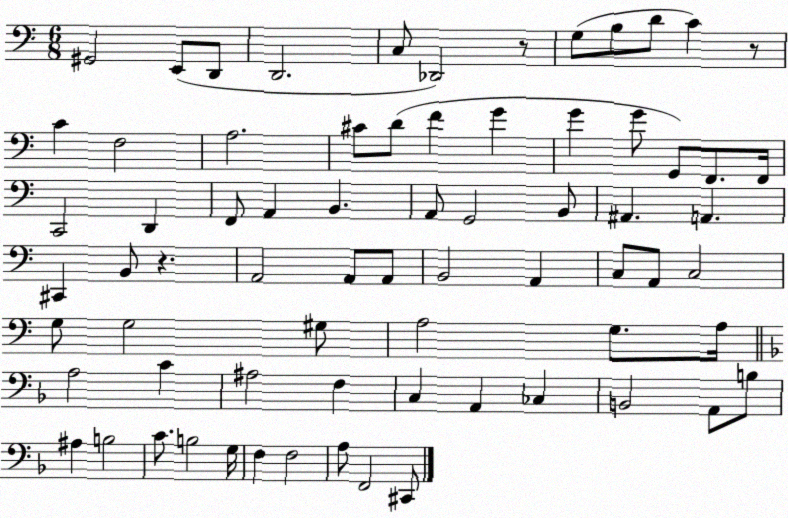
X:1
T:
M:6/8
L:1/8
K:C clef=bass
^G,,4 (E,, D,, | D,,6 | C, _D,,4) z | (G, B, D C2) z |
C2 F,4 | A,6 | ^C (D F2 G2 | G2 G G,,) F,,3/2 F,,/2 |
C,,4 D,,2 | F,, A,,2 B,,3 | A,, G,,4 B,, | ^A,,3 =A,,3 |
^C,,2 B,, z3 | A,,4 A,, A,, | B,,4 A,,2 | C, A,, C,4 |
G, G,4 ^G, | A,4 G,3/2 A,/2 ||
K:F clef=bass
A,4 C2 | ^A,4 F,2 | C,2 A,,2 _C,2 | =B,,4 A,, =B, |
^A,2 =B,4 | C3/2 =B,4 G,/2 | F,2 F,4 | A, F,,4 ^C,, |]